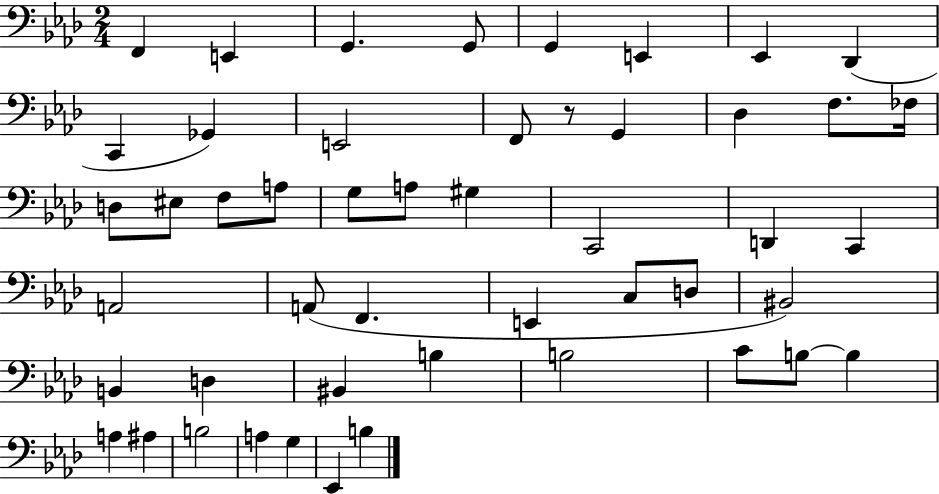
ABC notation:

X:1
T:
M:2/4
L:1/8
K:Ab clef=bass
F,,2 =E,,2 | G,,3 G,, | G,,2 =E,,2 | E,,2 (D,,2 |
C,,2 _G,,2) | =E,,4 | F,, z G,,2 | D,2 F,3/2 _F,/2 |
=D, ^E, F, =A, | G, =A, ^G,2 | C,,4 | =D,,2 C,,2 |
=A,,4 | (=A,, F,,3 | =E,,2 C, =D, | ^B,,4) |
=B,,2 =D,2 | ^B,,2 =B,2 | =B,4 | C =B,- =B,2 |
=A,2 ^A,2 | =B,4 | =A,2 G,2 | E,,2 =B,2 |]